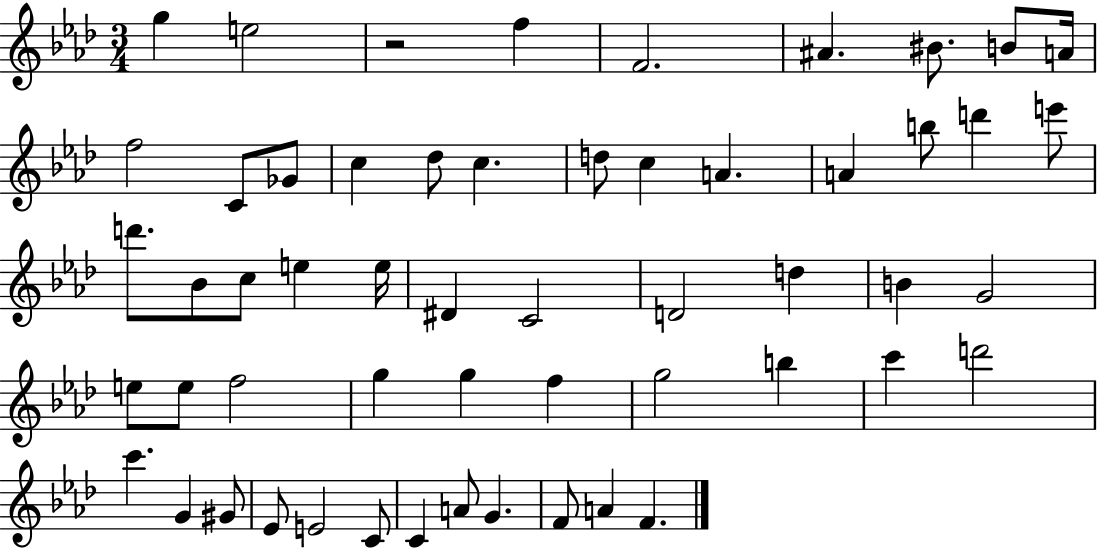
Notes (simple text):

G5/q E5/h R/h F5/q F4/h. A#4/q. B#4/e. B4/e A4/s F5/h C4/e Gb4/e C5/q Db5/e C5/q. D5/e C5/q A4/q. A4/q B5/e D6/q E6/e D6/e. Bb4/e C5/e E5/q E5/s D#4/q C4/h D4/h D5/q B4/q G4/h E5/e E5/e F5/h G5/q G5/q F5/q G5/h B5/q C6/q D6/h C6/q. G4/q G#4/e Eb4/e E4/h C4/e C4/q A4/e G4/q. F4/e A4/q F4/q.